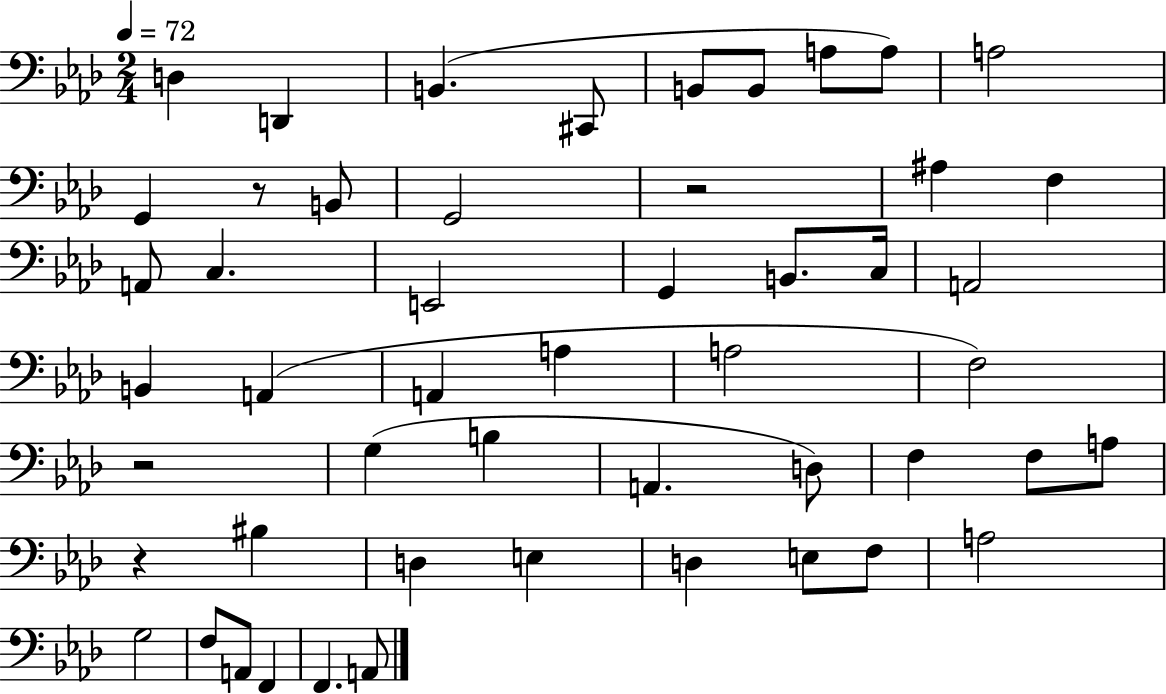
X:1
T:
M:2/4
L:1/8
Q:1/4=72
K:Ab clef=bass
=D,2 =D,,2 | (=B,,3 ^C,, | =B,, =B,, =A, =A,) | =A,4 |
G,,2 z =B,, | G,,4 | z4 | ^A,2 F,2 |
=A,, C,3 | =E,,4 | G,,2 =B,,3/2 C,/2 | =A,,4 |
=B,,2 (=A,,2 | =A,,2 =A,2 | =A,4 | F,4) |
z4 | (G,2 =B,2 | =A,,3 =D,) | F,2 F, =A, |
z2 ^B,2 | =D,2 =E,2 | =D,2 =E, F, | =A,4 |
G,4 | F, =A,, F,,2 | F,,3 =A,, |]